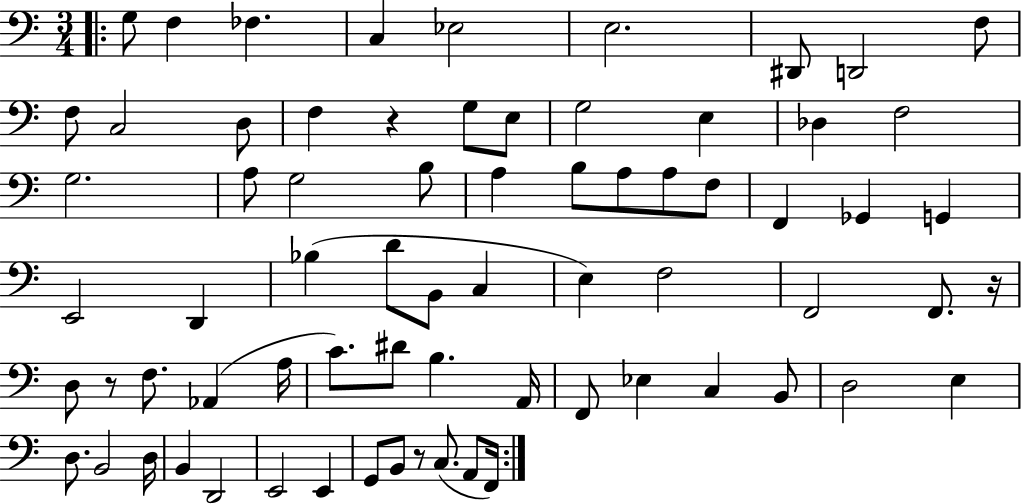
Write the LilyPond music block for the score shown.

{
  \clef bass
  \numericTimeSignature
  \time 3/4
  \key c \major
  \repeat volta 2 { \bar ".|:" g8 f4 fes4. | c4 ees2 | e2. | dis,8 d,2 f8 | \break f8 c2 d8 | f4 r4 g8 e8 | g2 e4 | des4 f2 | \break g2. | a8 g2 b8 | a4 b8 a8 a8 f8 | f,4 ges,4 g,4 | \break e,2 d,4 | bes4( d'8 b,8 c4 | e4) f2 | f,2 f,8. r16 | \break d8 r8 f8. aes,4( a16 | c'8.) dis'8 b4. a,16 | f,8 ees4 c4 b,8 | d2 e4 | \break d8. b,2 d16 | b,4 d,2 | e,2 e,4 | g,8 b,8 r8 c8.( a,8 f,16) | \break }
}